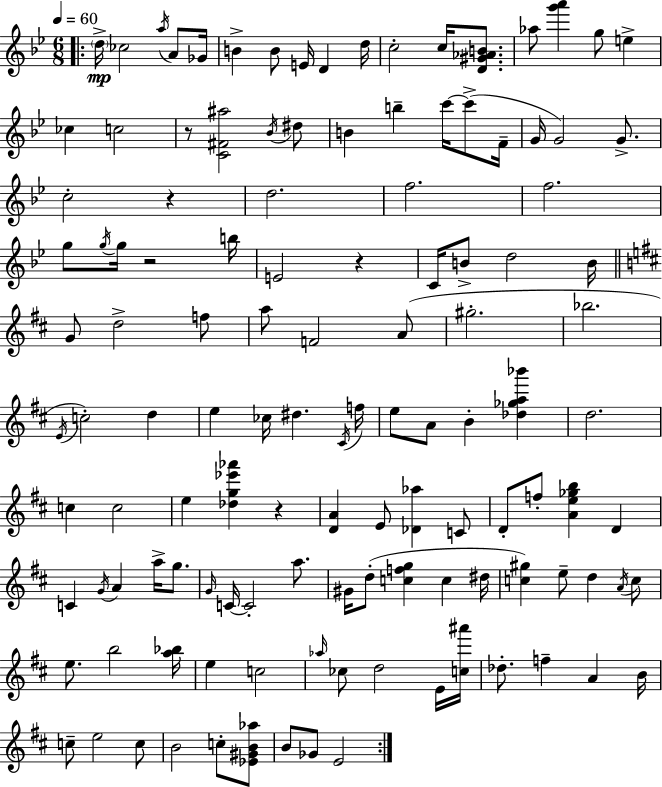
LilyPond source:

{
  \clef treble
  \numericTimeSignature
  \time 6/8
  \key g \minor
  \tempo 4 = 60
  \repeat volta 2 { \bar ".|:" \parenthesize d''16->\mp ces''2 \acciaccatura { a''16 } a'8 ges'16 | b'4-> b'8 e'16 d'4 d''16 | c''2-. c''16 <d' gis' aes' b'>8. | aes''8 <g''' a'''>4 g''8 e''4-> | \break ces''4 c''2 | r8 <c' fis' ais''>2 \acciaccatura { bes'16 } dis''8 | b'4 b''4-- c'''16~ c'''8->( f'16-- | g'16 g'2) g'8.-> | \break c''2-. r4 | d''2. | f''2. | f''2. | \break g''8 \acciaccatura { g''16 } g''16 r2 b''16 | e'2 r4 | c'16 b'8-> d''2 b'16 | \bar "||" \break \key b \minor g'8 d''2-> f''8 | a''8 f'2 a'8( | gis''2.-. | bes''2. | \break \acciaccatura { e'16 } c''2-.) d''4 | e''4 ces''16 dis''4. \acciaccatura { cis'16 } f''16 | e''8 a'8 b'4-. <des'' ges'' a'' bes'''>4 | d''2. | \break c''4 c''2 | e''4 <des'' g'' ees''' aes'''>4 r4 | <d' a'>4 e'8 <des' aes''>4 c'8 | d'8-. f''8-. <a' e'' ges'' b''>4 d'4 | \break c'4 \acciaccatura { g'16 } a'4 a''16-> g''8. | \grace { g'16 } c'16~ c'2-. a''8. | gis'16 d''8-.( <c'' f'' g''>4 c''4 dis''16 | <c'' gis''>4) e''8-- d''4 \acciaccatura { a'16 } c''8 | \break e''8. b''2 <a'' bes''>16 | e''4 c''2 | \grace { aes''16 } ces''8 d''2 e'16 <c'' ais'''>16 | des''8.-. f''4-- a'4 b'16 | \break c''8-- e''2 c''8 | b'2 c''8-. <ees' gis' b' aes''>8 | b'8 ges'8 e'2 | }
}